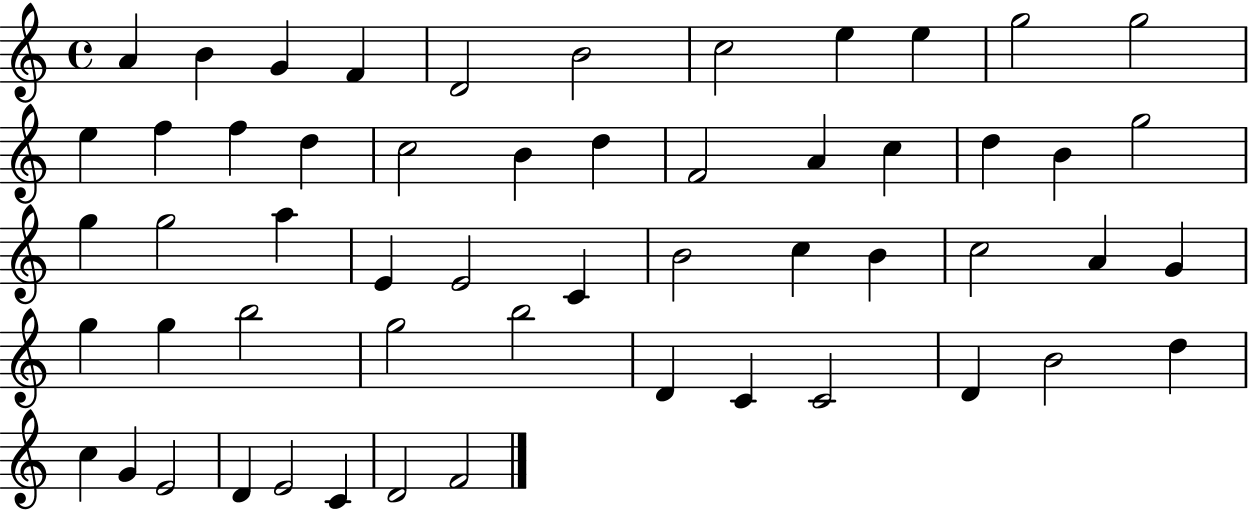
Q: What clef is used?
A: treble